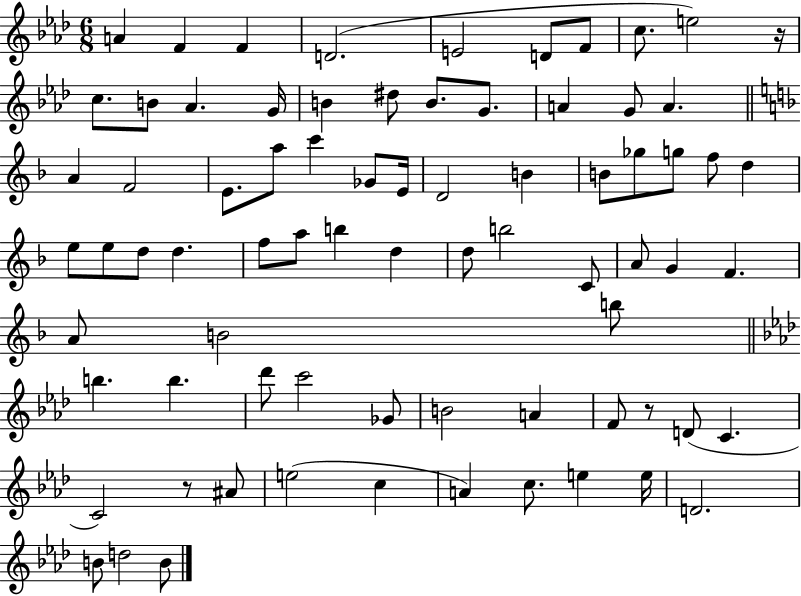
{
  \clef treble
  \numericTimeSignature
  \time 6/8
  \key aes \major
  a'4 f'4 f'4 | d'2.( | e'2 d'8 f'8 | c''8. e''2) r16 | \break c''8. b'8 aes'4. g'16 | b'4 dis''8 b'8. g'8. | a'4 g'8 a'4. | \bar "||" \break \key d \minor a'4 f'2 | e'8. a''8 c'''4 ges'8 e'16 | d'2 b'4 | b'8 ges''8 g''8 f''8 d''4 | \break e''8 e''8 d''8 d''4. | f''8 a''8 b''4 d''4 | d''8 b''2 c'8 | a'8 g'4 f'4. | \break a'8 b'2 b''8 | \bar "||" \break \key aes \major b''4. b''4. | des'''8 c'''2 ges'8 | b'2 a'4 | f'8 r8 d'8( c'4. | \break c'2) r8 ais'8 | e''2( c''4 | a'4) c''8. e''4 e''16 | d'2. | \break b'8 d''2 b'8 | \bar "|."
}